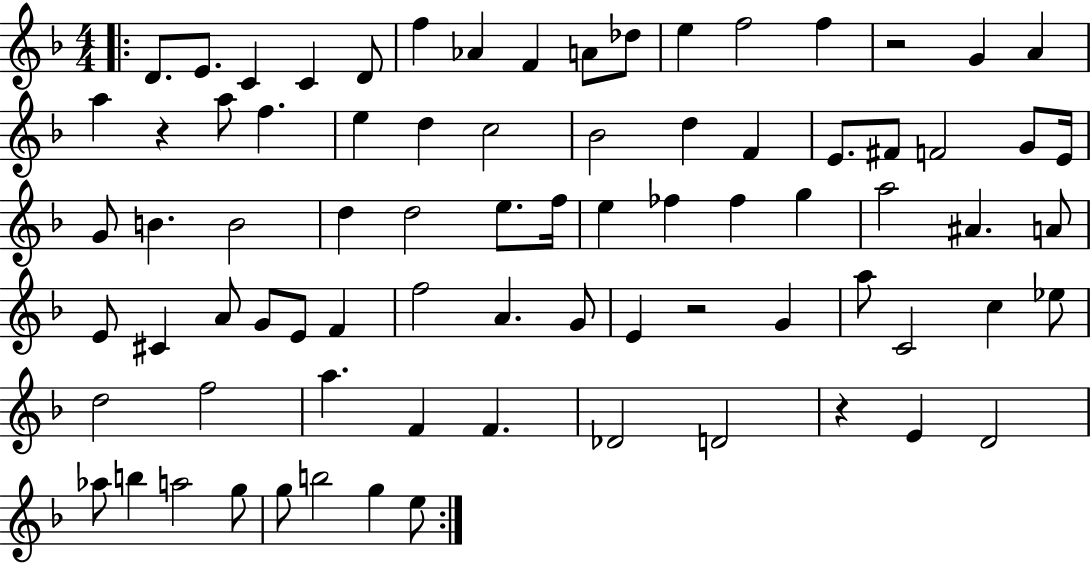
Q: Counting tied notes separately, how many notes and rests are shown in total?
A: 79